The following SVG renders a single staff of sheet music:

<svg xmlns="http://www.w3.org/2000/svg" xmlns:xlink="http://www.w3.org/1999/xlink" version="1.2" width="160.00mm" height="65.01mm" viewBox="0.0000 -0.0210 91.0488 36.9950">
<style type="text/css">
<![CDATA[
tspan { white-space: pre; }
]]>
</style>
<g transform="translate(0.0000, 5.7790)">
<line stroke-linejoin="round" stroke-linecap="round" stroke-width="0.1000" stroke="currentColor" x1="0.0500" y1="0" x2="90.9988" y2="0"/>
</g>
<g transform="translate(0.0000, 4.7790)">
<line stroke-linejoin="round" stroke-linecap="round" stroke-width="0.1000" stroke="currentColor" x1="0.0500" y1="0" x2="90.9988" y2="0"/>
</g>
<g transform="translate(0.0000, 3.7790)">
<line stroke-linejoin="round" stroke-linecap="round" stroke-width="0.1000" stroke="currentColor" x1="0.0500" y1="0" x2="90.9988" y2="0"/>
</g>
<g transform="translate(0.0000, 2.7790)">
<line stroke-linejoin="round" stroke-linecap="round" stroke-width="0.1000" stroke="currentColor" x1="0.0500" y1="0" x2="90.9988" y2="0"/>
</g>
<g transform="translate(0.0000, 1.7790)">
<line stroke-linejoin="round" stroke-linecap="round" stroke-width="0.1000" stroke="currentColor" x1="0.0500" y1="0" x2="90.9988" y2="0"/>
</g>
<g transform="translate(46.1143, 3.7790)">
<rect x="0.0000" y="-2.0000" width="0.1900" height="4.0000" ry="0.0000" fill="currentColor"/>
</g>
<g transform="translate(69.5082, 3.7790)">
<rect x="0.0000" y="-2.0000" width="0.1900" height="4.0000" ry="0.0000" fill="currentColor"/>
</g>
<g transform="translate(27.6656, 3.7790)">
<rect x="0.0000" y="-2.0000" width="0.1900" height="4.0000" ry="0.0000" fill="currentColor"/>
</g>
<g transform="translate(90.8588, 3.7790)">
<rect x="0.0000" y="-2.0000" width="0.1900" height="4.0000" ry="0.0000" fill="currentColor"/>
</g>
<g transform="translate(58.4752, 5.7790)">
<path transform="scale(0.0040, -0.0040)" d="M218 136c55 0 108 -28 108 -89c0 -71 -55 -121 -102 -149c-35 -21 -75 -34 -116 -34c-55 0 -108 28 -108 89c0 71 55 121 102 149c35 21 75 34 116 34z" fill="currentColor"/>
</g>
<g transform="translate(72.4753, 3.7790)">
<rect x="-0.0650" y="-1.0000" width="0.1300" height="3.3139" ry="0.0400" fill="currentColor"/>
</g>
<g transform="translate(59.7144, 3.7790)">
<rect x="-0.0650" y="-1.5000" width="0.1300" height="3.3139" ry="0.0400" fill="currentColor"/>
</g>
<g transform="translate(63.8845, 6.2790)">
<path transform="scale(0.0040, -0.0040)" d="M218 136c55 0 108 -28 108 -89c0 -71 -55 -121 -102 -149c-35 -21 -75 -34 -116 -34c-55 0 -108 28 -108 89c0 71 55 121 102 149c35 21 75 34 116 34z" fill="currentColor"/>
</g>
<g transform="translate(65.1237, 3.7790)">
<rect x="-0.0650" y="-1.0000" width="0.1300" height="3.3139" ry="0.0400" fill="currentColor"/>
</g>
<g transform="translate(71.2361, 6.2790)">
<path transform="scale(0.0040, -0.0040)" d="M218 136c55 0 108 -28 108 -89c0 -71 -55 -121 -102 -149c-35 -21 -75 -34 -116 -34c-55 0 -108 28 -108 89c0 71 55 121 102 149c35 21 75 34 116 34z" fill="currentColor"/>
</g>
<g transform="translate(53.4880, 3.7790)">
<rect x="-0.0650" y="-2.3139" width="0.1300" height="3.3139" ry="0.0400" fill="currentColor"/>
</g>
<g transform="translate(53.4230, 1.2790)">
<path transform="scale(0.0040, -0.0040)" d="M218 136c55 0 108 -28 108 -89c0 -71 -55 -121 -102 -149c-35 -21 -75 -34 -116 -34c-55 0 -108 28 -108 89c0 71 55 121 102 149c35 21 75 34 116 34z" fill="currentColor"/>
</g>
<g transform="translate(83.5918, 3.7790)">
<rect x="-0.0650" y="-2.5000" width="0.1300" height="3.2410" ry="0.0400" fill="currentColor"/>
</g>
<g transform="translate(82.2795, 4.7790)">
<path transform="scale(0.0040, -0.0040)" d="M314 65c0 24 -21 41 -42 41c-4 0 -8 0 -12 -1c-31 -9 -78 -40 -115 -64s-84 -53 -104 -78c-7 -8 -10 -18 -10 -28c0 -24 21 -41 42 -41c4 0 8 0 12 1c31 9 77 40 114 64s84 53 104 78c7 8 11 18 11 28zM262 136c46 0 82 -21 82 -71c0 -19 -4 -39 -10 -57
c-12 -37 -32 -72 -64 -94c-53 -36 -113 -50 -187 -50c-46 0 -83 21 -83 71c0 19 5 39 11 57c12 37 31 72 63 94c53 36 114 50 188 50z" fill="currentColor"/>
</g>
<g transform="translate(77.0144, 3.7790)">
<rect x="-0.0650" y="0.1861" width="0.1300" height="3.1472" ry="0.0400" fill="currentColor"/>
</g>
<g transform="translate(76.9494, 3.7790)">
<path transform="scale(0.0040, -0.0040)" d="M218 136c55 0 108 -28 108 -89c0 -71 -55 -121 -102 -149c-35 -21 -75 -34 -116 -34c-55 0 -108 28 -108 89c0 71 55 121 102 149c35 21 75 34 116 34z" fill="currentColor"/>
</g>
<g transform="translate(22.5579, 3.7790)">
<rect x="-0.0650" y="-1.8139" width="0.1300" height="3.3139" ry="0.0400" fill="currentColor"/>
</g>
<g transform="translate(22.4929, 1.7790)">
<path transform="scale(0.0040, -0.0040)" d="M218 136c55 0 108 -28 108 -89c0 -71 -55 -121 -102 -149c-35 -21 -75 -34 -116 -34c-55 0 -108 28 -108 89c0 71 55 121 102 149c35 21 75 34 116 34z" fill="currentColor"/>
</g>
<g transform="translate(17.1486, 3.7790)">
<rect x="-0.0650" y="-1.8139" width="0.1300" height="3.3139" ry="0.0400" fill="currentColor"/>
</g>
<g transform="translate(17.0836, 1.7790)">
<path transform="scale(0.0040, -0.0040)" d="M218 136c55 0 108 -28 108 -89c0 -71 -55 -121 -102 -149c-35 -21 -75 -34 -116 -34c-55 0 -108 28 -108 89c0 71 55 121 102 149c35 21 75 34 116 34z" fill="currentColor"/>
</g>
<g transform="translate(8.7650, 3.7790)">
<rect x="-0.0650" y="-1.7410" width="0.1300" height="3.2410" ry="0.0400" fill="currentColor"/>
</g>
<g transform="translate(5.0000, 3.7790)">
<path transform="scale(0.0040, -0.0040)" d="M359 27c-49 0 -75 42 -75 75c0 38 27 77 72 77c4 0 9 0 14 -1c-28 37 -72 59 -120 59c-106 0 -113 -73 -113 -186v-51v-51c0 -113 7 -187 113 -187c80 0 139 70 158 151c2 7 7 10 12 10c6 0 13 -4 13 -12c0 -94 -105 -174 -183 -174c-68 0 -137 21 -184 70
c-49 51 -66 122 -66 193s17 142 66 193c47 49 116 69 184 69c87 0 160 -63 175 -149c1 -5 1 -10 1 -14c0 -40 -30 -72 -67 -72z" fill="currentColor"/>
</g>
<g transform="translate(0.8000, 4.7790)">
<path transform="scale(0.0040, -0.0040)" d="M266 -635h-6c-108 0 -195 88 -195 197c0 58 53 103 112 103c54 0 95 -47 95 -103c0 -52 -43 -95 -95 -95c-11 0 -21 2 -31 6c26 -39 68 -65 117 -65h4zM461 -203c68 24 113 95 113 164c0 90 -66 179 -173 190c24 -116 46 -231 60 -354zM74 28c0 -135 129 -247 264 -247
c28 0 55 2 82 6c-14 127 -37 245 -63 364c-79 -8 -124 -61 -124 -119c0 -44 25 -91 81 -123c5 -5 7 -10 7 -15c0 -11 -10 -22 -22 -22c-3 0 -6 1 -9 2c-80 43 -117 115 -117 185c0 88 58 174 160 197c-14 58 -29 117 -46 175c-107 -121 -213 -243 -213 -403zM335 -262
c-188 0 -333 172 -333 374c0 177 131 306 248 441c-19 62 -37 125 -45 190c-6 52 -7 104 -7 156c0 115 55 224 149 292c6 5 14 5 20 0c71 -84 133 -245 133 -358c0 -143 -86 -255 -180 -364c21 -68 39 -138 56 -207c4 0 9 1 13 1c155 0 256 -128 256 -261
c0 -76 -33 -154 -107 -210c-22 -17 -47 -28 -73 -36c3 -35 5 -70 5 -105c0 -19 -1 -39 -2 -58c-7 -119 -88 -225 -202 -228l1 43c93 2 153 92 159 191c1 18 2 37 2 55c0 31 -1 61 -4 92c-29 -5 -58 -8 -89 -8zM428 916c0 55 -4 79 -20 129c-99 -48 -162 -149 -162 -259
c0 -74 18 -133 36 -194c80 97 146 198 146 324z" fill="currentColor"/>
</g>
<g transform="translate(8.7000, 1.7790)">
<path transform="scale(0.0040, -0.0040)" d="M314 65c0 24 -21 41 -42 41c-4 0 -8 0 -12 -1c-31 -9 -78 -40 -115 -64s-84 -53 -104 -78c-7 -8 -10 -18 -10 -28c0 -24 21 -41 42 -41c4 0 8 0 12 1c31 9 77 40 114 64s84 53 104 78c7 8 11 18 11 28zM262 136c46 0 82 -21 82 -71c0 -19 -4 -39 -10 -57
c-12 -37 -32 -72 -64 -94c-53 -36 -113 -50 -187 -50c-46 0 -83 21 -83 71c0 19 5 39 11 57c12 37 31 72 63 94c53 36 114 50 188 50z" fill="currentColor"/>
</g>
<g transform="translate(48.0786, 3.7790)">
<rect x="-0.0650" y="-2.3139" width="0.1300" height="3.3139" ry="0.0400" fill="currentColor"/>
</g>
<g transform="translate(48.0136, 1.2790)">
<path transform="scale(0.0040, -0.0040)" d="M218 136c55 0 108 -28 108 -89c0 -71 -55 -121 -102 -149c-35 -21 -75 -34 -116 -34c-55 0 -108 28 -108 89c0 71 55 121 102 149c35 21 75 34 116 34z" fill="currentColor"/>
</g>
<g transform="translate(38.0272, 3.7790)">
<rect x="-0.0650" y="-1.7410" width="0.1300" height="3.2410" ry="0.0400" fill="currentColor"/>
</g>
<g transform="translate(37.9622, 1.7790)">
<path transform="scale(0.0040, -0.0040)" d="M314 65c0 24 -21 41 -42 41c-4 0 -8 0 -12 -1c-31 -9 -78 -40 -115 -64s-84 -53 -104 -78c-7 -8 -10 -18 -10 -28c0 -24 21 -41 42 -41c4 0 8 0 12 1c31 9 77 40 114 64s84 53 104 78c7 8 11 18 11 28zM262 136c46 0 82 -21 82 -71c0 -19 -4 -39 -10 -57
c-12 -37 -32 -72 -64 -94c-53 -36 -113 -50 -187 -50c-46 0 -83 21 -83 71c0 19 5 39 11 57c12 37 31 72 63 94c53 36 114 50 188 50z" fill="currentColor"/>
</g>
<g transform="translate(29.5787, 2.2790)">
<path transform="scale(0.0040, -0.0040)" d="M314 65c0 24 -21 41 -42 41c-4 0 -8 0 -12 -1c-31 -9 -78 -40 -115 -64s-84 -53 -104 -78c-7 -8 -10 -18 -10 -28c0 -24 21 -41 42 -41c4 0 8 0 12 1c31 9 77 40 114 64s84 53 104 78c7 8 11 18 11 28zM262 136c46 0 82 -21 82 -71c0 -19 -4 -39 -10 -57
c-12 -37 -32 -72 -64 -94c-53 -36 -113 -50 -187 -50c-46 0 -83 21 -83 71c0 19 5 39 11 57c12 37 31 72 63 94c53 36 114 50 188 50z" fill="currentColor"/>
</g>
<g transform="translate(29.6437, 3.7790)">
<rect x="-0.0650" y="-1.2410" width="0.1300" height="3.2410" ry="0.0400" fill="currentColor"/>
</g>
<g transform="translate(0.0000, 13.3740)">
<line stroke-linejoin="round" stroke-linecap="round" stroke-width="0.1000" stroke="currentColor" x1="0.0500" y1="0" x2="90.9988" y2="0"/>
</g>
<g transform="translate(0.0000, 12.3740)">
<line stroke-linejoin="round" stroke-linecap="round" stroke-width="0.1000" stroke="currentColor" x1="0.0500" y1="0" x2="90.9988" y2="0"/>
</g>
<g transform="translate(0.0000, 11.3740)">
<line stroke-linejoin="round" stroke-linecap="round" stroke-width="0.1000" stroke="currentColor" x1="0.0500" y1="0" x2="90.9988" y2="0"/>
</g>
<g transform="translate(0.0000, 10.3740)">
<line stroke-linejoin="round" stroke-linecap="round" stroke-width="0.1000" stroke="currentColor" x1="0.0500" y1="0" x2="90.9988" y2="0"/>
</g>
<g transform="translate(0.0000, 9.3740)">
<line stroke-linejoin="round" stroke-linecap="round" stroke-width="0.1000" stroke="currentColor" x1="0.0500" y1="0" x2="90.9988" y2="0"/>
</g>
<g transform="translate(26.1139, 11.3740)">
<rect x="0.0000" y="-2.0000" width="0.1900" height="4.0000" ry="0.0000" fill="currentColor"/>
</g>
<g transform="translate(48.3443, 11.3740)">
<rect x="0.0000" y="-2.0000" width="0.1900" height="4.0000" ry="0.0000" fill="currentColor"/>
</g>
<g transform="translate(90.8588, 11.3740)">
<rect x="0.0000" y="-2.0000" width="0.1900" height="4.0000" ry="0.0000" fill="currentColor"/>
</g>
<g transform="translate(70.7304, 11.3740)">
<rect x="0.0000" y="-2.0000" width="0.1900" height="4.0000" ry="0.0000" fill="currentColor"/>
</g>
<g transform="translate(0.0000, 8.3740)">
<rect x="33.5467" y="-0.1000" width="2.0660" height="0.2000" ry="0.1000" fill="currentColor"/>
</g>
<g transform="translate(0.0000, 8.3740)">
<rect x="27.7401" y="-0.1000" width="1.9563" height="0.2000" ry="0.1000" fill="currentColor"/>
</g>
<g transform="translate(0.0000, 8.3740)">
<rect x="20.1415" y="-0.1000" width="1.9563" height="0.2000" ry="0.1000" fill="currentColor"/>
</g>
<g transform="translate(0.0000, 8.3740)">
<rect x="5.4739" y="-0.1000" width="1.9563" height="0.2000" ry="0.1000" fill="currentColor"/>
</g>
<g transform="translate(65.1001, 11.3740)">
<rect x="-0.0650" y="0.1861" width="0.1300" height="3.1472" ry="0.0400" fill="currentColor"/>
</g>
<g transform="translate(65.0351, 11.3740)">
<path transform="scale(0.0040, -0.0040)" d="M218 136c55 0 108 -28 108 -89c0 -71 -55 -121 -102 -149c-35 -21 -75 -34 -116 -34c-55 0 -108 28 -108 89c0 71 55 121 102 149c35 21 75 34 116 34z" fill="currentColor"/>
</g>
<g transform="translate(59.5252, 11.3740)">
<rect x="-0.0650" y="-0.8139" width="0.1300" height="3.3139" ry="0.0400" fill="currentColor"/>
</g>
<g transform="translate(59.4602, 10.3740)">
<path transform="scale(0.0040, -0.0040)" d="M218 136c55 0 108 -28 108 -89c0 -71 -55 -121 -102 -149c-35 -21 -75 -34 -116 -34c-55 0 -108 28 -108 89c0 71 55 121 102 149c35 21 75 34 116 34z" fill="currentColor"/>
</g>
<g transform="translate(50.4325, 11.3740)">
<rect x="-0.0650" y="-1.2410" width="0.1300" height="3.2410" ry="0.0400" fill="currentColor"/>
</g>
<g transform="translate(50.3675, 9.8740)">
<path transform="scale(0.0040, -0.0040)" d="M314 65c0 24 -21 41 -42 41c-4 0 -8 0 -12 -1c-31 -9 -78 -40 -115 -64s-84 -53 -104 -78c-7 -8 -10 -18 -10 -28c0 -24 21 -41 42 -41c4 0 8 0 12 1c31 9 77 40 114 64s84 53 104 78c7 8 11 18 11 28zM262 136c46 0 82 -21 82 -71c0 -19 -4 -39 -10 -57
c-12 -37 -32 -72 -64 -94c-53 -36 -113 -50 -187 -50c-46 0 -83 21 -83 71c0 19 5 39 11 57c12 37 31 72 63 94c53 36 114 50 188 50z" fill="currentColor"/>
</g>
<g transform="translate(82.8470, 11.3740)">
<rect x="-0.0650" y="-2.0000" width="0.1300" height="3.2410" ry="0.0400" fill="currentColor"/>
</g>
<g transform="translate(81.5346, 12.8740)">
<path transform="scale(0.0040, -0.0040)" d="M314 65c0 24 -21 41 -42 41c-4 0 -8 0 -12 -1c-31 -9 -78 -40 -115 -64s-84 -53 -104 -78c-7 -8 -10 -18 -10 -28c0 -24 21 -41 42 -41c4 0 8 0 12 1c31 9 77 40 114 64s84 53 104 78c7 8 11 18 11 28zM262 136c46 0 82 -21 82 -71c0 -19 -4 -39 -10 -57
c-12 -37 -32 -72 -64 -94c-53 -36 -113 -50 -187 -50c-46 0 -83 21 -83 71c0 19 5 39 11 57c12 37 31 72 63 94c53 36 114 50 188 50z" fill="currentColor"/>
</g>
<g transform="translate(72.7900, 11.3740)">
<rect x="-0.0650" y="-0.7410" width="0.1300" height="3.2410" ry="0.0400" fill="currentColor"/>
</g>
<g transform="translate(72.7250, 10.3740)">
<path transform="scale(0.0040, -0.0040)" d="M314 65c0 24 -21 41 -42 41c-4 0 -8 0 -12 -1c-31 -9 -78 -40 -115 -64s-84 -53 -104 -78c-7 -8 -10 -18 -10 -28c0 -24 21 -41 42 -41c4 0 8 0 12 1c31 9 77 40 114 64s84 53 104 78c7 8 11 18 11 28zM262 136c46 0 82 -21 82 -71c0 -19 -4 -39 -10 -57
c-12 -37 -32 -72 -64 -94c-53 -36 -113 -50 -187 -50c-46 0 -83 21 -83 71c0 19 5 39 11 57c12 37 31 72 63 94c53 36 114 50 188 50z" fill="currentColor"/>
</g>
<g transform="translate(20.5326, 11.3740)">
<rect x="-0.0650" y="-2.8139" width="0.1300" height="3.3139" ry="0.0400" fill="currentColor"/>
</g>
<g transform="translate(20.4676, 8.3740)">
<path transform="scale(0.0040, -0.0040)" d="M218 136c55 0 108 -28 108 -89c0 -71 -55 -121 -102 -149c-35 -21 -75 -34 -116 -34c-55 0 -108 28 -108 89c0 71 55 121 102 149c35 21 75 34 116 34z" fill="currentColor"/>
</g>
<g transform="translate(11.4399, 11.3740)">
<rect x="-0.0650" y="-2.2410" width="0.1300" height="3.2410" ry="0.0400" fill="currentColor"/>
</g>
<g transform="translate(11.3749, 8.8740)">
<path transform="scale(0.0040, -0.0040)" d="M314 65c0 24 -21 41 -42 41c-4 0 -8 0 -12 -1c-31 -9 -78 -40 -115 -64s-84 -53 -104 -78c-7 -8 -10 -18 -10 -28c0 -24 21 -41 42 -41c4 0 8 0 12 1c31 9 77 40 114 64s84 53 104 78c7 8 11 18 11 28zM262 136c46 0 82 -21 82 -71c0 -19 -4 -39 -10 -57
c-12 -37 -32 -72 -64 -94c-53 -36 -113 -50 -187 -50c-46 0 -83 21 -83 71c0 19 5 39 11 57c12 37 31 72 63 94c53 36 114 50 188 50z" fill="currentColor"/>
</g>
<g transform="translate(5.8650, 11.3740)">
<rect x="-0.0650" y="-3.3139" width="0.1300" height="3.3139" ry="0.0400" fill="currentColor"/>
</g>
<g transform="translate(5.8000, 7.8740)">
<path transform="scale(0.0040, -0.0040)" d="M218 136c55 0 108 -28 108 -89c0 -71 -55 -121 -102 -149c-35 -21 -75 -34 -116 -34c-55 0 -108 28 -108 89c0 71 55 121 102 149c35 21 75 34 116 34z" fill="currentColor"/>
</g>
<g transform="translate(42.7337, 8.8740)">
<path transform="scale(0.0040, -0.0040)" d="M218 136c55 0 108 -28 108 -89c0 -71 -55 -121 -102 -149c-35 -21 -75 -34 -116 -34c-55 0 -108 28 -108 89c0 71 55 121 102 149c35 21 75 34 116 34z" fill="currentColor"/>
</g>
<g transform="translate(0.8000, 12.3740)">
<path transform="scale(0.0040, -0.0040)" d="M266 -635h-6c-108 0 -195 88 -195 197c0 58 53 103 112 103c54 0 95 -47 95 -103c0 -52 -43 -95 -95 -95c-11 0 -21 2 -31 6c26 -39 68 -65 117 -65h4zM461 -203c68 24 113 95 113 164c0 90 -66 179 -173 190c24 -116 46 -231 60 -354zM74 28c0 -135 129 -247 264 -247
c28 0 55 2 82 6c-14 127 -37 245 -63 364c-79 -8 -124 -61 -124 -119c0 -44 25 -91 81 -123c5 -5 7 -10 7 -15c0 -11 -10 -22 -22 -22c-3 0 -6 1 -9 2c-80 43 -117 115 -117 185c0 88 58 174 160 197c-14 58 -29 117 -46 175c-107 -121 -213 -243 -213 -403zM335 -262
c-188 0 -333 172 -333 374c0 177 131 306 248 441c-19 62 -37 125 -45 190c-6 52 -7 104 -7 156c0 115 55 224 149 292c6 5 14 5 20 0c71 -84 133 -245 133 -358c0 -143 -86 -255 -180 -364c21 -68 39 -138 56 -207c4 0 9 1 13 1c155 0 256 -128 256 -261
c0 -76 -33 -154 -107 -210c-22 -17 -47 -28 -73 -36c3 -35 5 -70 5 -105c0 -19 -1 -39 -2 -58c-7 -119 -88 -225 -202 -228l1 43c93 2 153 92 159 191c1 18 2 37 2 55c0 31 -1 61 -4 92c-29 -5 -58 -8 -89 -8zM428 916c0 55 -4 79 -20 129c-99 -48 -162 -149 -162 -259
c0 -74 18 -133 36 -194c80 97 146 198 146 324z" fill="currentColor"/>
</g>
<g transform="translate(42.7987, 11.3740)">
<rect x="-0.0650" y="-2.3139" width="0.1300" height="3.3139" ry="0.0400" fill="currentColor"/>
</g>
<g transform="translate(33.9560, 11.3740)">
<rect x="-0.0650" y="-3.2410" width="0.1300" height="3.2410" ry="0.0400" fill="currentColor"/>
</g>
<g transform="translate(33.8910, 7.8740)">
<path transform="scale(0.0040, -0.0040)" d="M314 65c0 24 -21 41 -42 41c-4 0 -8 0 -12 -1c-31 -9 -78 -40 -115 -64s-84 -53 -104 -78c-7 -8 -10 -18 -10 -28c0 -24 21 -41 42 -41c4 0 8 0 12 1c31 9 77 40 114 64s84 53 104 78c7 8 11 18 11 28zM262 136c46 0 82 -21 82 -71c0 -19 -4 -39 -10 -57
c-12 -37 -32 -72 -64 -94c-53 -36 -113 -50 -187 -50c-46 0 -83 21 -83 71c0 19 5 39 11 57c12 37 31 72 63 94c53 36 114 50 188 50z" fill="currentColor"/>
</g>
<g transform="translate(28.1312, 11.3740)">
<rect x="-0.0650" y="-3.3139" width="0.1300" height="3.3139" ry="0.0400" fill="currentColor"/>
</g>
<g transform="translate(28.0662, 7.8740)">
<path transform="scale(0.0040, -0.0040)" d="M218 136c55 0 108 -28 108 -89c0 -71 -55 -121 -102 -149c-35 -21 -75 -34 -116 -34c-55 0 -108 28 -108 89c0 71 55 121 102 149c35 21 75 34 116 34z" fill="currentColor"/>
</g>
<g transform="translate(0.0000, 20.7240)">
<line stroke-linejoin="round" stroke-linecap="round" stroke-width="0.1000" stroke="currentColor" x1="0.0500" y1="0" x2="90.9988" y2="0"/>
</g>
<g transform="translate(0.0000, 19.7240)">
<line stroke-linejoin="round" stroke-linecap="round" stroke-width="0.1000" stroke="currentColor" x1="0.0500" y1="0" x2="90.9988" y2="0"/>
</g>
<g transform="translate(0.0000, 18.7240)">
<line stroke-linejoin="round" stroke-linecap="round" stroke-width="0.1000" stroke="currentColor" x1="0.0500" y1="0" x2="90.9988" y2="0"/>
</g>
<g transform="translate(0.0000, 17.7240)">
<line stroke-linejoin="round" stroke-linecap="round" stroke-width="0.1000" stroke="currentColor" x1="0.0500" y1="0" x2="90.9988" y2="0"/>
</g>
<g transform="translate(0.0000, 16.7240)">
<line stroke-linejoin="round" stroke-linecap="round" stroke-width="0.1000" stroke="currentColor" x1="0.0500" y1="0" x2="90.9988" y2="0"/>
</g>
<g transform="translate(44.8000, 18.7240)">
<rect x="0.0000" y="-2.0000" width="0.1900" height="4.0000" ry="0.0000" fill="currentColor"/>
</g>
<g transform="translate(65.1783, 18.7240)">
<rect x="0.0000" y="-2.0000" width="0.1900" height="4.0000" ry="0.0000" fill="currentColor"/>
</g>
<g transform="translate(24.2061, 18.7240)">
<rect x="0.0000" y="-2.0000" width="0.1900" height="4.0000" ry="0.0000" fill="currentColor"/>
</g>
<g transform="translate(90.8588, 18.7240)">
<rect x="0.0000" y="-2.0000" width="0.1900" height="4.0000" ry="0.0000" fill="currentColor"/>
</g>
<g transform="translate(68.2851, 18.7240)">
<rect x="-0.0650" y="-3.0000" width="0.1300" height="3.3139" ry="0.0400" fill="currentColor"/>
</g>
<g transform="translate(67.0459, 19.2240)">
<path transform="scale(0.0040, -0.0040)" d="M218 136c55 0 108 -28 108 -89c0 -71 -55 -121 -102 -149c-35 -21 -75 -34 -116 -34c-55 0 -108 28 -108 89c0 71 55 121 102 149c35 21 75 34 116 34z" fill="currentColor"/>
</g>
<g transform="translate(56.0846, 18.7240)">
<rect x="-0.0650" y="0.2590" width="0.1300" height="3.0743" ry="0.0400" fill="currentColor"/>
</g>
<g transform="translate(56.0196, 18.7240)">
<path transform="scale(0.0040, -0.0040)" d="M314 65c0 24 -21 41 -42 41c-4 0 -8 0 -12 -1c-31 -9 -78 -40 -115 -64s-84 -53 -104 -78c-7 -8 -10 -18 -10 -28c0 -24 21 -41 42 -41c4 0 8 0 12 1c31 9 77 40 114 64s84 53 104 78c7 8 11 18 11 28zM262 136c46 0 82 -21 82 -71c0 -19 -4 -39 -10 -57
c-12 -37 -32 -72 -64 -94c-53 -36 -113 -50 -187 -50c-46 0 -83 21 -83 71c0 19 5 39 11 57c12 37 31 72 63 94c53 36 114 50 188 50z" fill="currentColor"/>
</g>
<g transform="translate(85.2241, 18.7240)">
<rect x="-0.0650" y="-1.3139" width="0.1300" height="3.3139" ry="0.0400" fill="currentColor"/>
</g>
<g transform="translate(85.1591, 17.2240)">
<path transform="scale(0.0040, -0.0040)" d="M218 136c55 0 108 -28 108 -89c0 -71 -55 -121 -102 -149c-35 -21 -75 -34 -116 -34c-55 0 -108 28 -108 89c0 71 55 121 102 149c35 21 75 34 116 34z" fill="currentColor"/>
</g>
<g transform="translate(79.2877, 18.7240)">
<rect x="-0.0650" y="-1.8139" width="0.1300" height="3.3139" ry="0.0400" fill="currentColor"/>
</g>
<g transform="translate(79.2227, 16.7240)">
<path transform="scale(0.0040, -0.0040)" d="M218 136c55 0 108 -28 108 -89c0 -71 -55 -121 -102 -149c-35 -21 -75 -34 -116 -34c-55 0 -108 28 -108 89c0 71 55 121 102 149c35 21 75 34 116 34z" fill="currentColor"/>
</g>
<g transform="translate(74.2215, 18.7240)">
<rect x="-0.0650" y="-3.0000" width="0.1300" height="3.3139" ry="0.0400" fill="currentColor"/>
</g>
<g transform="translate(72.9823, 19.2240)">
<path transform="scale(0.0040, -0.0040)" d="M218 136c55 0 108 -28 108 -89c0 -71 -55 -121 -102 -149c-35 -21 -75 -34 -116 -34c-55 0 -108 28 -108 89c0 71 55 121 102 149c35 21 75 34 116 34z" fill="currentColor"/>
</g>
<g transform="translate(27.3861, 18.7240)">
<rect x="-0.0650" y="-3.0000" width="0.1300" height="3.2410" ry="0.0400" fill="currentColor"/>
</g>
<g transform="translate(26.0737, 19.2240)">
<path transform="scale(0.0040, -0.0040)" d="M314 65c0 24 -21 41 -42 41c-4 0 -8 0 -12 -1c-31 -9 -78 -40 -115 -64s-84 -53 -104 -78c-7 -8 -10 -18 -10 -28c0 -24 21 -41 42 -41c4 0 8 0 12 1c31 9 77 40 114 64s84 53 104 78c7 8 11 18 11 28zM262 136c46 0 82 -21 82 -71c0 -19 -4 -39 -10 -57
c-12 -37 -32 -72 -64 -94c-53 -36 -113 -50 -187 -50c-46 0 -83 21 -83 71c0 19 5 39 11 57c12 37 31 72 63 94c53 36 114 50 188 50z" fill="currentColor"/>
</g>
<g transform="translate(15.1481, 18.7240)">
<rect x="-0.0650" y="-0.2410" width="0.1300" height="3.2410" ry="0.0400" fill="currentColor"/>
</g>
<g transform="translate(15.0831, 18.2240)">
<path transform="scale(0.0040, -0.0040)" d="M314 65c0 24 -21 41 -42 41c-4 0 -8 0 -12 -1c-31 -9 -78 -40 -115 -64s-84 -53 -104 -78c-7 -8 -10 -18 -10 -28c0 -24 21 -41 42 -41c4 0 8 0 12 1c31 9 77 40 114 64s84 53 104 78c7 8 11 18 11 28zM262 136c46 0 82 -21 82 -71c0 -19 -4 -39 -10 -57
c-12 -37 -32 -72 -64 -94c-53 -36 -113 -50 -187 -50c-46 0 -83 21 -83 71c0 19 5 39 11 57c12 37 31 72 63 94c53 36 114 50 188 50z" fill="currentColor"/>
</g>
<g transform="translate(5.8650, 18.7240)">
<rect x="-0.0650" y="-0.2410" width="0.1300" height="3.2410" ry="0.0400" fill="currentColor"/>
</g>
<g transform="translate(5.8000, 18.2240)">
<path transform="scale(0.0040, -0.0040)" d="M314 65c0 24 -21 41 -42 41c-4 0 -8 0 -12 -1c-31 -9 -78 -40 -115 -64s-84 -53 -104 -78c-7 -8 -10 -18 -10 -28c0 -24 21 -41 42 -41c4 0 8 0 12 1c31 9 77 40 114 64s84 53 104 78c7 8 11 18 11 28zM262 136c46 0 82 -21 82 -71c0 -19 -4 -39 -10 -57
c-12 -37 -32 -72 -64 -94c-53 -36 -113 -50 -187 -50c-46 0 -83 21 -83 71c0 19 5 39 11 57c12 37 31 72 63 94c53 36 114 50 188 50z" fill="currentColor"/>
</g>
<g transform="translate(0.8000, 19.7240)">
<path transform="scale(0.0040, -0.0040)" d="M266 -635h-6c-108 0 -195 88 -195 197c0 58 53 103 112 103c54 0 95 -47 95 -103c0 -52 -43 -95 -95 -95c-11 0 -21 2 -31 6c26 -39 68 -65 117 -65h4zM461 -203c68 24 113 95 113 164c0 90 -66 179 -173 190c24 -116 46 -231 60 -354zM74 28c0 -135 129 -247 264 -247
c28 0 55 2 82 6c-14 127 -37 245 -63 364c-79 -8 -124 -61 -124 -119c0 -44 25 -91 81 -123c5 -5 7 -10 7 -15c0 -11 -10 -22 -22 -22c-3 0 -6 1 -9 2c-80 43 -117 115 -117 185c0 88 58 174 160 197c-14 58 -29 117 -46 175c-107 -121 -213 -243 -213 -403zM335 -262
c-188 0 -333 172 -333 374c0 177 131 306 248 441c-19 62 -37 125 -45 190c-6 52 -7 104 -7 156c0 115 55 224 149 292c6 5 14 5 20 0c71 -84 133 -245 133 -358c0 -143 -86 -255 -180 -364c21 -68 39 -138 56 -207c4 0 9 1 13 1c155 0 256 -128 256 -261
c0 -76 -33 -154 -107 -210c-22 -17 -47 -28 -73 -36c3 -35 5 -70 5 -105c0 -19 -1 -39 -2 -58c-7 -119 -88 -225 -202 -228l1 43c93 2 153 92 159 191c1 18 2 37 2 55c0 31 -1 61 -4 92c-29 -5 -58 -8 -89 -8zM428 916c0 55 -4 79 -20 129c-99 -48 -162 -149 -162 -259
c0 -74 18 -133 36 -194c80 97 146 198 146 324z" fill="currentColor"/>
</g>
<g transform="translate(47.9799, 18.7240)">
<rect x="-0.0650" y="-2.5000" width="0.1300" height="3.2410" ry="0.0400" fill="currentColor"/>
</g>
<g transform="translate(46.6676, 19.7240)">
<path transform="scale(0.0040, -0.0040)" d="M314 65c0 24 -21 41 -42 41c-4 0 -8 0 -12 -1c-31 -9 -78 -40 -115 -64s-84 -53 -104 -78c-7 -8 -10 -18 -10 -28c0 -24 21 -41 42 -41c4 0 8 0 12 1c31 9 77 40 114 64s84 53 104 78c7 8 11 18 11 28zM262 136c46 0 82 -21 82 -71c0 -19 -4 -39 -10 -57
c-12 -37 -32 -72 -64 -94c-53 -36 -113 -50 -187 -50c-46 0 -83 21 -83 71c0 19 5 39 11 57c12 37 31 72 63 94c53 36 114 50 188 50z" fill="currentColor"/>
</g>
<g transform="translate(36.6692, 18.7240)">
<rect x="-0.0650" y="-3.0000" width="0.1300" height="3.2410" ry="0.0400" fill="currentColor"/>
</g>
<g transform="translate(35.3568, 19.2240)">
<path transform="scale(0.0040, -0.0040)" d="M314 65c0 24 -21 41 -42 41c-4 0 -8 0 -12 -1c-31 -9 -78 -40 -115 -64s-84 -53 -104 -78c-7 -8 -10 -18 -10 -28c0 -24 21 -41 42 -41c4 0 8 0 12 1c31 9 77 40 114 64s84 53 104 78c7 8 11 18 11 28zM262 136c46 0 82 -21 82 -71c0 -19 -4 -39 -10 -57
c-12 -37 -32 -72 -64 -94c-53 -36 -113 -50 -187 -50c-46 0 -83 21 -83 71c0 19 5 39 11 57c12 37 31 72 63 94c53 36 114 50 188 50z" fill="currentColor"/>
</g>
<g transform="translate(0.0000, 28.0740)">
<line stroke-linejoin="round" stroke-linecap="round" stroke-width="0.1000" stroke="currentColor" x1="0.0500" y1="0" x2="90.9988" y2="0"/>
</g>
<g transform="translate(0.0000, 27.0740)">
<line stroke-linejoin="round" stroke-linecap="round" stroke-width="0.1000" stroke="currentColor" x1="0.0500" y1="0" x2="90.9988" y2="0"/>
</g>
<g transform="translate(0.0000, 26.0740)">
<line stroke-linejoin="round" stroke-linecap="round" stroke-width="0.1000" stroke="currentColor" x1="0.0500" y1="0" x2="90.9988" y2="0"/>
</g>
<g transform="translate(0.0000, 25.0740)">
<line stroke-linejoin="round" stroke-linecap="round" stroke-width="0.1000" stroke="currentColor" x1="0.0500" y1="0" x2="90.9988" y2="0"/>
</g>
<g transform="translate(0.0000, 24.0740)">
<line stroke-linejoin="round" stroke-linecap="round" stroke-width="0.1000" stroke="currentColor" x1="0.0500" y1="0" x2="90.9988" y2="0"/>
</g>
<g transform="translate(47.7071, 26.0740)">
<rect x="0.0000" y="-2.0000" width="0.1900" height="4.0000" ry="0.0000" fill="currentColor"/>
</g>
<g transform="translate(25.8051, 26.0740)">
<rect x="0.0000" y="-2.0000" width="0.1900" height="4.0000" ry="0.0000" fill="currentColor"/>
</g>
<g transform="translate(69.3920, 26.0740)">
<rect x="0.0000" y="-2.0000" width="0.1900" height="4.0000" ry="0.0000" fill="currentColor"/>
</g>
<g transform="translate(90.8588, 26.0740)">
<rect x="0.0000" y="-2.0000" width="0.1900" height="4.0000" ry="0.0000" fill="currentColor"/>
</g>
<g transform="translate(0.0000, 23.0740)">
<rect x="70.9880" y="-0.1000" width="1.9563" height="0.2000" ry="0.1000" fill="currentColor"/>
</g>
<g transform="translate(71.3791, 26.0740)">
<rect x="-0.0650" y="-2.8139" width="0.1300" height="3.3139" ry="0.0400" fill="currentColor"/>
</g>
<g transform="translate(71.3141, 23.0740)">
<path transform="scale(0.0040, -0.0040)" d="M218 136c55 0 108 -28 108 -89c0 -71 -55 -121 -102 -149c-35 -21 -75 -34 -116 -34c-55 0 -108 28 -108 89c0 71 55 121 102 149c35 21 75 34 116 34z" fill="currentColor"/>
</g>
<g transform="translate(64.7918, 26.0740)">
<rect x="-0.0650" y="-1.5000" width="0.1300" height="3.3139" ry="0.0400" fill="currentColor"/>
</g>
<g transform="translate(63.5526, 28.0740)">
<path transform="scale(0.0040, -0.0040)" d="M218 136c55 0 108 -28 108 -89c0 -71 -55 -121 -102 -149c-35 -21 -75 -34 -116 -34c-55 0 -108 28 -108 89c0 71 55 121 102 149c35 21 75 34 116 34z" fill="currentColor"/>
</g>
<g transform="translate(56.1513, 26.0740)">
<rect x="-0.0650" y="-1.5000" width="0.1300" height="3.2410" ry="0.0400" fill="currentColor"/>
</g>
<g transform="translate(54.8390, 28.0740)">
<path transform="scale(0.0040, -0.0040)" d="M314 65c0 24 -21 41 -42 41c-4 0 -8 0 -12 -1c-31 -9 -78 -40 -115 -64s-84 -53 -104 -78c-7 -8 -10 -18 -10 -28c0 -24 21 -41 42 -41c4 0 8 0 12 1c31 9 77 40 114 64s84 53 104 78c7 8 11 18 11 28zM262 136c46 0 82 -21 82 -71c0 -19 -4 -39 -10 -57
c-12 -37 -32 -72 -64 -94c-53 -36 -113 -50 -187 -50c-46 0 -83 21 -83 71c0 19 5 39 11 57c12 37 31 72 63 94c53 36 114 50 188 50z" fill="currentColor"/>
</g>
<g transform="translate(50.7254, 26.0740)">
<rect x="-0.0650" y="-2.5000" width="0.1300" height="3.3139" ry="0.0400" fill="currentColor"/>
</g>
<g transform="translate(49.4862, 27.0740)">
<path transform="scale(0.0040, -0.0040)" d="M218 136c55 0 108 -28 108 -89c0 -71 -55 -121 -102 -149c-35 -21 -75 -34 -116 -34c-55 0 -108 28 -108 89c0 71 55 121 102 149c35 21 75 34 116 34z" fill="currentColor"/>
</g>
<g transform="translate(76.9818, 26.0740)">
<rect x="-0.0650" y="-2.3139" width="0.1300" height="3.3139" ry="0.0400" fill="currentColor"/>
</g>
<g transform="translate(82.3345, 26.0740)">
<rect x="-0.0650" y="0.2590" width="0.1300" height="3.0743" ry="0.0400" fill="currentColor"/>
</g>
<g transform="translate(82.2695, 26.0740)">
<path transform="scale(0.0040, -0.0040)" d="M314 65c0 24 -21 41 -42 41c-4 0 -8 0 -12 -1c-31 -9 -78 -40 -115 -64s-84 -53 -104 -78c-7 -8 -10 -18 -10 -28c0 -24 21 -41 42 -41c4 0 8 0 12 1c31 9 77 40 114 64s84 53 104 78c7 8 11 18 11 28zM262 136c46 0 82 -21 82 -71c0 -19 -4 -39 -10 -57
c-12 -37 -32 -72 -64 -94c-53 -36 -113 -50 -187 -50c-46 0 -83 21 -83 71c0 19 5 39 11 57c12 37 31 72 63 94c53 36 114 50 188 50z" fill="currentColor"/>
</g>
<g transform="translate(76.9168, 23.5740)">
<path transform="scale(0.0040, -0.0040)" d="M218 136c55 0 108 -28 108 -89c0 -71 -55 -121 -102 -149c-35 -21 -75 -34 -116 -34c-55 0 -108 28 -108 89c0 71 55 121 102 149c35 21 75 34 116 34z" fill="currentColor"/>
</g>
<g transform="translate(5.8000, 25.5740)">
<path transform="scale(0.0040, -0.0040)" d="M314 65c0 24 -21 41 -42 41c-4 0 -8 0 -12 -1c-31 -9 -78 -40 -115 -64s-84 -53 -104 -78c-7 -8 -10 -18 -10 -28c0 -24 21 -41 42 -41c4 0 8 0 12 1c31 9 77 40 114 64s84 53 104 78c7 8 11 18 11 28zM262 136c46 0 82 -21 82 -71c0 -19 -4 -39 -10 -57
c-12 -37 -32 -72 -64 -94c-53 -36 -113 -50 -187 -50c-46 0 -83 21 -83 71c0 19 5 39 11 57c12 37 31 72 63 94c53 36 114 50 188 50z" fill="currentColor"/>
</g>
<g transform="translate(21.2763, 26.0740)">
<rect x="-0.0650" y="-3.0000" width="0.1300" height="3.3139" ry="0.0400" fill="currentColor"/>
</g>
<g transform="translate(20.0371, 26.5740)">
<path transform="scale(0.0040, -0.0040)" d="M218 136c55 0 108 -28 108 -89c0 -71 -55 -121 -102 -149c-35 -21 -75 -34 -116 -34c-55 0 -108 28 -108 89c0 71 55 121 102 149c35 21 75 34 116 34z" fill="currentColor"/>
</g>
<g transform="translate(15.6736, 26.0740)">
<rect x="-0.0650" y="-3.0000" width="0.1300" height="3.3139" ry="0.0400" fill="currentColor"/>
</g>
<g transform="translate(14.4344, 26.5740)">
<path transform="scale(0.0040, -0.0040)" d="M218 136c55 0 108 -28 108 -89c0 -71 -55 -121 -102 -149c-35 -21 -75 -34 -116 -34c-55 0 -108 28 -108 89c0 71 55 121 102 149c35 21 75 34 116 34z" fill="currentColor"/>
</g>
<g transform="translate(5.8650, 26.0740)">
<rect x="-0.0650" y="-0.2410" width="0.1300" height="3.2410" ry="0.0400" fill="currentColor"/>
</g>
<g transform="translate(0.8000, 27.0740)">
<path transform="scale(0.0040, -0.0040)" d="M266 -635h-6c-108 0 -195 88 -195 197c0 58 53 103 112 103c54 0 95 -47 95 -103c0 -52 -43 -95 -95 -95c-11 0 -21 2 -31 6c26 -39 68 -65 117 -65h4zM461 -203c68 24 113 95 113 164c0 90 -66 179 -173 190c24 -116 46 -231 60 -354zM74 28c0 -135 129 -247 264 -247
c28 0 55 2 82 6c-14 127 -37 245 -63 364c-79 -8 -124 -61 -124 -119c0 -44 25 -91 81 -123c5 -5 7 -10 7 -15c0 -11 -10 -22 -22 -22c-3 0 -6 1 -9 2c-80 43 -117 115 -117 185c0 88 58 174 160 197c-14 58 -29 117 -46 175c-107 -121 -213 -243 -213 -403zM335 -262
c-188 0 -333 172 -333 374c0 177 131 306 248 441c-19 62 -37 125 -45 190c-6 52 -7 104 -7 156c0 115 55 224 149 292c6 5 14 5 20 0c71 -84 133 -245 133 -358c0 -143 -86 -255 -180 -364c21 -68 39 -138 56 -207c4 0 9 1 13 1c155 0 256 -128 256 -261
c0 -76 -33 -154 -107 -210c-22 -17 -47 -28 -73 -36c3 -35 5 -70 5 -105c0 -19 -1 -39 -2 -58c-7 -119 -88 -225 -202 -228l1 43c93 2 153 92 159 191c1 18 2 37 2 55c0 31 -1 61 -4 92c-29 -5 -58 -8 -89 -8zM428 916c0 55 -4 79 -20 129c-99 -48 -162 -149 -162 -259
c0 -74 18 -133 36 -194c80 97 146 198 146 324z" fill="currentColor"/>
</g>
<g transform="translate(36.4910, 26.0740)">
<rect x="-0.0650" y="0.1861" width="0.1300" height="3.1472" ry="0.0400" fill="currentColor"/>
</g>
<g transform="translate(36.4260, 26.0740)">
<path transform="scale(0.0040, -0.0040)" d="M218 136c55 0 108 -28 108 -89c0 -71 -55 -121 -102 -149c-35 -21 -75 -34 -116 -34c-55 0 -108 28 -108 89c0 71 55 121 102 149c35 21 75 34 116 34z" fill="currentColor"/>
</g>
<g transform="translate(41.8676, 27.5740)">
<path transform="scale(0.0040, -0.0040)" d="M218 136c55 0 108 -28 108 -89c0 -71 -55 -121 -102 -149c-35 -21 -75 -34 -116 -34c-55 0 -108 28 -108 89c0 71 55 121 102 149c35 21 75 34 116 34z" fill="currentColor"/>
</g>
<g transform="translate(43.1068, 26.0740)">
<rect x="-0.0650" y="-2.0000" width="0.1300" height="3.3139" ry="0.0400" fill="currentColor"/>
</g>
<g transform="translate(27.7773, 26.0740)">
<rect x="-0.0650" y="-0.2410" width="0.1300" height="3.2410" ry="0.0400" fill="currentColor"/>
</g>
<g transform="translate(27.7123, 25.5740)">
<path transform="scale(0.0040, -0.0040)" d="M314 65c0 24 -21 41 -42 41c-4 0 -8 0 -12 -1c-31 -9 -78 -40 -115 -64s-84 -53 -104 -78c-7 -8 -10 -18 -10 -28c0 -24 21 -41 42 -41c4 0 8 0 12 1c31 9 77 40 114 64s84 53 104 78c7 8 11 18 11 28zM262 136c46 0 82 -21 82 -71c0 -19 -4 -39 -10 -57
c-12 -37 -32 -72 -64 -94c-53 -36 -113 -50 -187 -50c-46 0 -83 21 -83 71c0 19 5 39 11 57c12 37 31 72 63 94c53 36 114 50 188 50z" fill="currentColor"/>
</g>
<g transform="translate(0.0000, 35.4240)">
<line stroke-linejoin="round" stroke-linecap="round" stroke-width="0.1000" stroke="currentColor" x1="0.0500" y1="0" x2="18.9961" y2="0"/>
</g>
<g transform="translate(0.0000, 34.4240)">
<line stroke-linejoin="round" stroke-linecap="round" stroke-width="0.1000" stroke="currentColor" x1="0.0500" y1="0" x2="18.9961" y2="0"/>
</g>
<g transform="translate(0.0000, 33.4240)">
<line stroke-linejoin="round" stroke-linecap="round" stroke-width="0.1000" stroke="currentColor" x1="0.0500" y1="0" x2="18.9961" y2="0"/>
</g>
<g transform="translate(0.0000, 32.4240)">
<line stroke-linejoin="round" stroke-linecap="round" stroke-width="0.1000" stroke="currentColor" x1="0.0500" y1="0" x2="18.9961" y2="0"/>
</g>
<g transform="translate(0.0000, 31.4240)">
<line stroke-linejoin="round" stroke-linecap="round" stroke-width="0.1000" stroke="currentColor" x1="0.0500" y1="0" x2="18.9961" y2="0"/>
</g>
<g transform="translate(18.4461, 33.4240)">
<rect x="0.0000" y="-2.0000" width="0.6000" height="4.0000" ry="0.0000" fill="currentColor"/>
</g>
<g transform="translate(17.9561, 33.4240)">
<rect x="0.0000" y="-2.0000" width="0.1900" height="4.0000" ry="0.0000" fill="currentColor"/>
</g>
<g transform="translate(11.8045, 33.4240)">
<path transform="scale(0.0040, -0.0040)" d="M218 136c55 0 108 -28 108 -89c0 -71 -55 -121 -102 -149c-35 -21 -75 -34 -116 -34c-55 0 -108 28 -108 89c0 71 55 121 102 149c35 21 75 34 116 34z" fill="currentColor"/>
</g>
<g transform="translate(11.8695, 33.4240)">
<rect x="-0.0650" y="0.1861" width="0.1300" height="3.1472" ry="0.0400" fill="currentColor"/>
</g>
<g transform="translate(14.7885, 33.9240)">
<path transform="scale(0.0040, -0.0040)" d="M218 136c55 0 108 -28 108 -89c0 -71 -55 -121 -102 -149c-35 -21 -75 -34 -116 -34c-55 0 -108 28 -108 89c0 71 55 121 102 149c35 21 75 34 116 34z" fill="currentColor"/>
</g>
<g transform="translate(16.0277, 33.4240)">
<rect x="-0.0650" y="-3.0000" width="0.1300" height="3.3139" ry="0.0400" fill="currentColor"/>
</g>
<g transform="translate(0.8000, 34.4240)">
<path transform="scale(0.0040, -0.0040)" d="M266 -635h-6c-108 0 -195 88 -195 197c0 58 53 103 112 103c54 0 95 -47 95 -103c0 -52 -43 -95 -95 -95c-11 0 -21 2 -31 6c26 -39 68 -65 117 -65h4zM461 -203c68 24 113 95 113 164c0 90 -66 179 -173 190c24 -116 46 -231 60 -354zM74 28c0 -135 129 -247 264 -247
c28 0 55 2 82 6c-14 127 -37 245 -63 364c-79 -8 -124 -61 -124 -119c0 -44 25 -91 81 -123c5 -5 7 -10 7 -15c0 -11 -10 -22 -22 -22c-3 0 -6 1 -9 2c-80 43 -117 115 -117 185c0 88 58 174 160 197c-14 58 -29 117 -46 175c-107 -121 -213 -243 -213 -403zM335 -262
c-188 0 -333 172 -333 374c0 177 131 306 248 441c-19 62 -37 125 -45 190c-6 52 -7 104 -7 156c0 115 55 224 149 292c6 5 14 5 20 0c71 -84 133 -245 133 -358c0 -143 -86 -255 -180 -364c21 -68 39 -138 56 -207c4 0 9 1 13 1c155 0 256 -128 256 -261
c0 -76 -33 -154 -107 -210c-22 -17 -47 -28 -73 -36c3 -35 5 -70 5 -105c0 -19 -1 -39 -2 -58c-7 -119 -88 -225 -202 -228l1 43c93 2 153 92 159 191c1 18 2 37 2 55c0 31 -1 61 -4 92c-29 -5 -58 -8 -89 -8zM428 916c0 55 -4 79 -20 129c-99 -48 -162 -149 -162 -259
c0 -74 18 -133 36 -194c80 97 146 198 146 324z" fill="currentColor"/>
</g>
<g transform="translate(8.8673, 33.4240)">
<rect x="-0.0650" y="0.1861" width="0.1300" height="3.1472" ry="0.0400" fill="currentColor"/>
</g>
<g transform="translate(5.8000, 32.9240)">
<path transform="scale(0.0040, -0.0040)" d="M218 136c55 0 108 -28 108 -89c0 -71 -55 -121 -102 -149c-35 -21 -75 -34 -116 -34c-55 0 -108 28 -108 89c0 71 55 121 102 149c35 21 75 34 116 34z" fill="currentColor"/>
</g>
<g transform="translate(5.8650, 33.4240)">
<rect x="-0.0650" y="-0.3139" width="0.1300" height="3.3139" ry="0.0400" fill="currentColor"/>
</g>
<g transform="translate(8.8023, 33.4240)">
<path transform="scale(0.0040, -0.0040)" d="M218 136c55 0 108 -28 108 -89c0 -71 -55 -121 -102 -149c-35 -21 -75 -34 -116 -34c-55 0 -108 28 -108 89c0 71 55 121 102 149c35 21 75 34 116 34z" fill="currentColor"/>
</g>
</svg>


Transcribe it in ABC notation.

X:1
T:
M:C
L:1/8
K:C
f4 f2 f2 | e4 f4 | g2 g2 E2 D2 | D2 B2 G4 |
b2 g4 a2 | b2 b4 g2 | e4 d2 B2 | d4 F4 |
c4 c4 | A4 A4 | G4 B4 | A2 A2 f2 e2 |
c4 A2 A2 | c4 B2 F2 | G2 E4 E2 | a2 g2 B4 |
c2 B2 B2 A2 |]